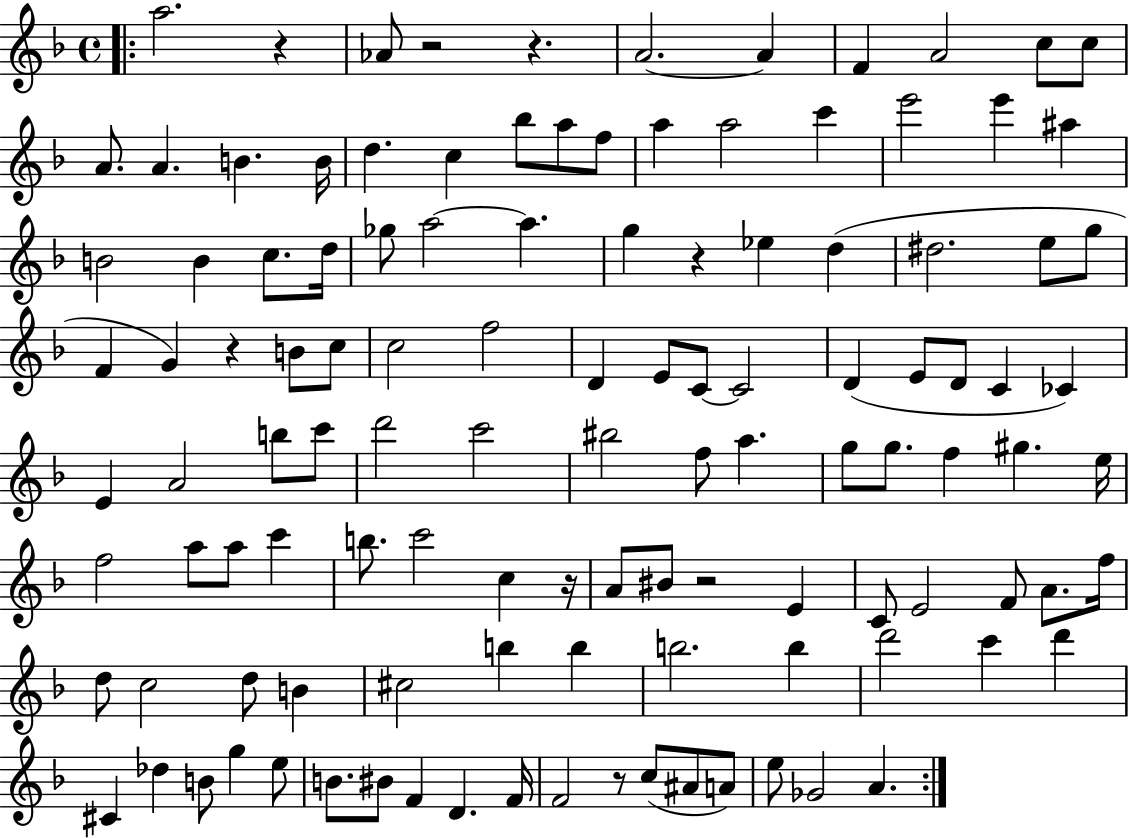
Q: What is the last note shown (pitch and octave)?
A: A4